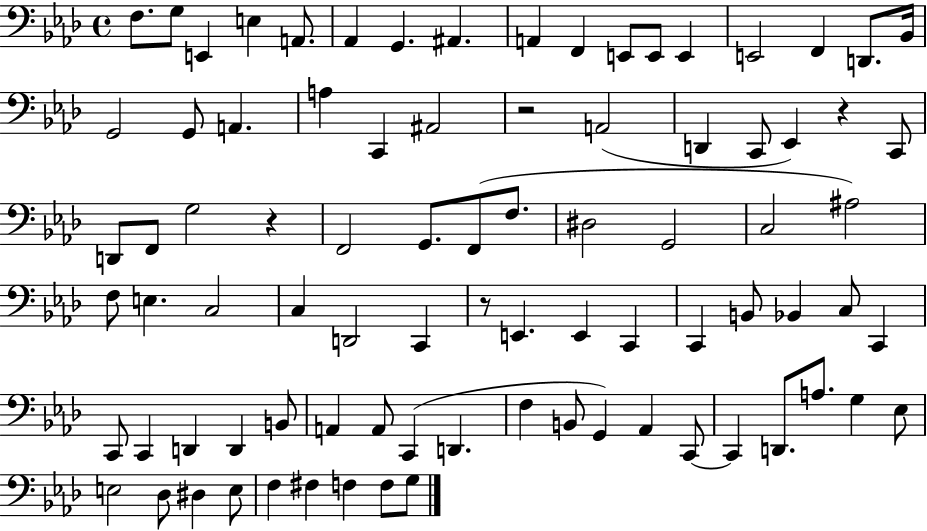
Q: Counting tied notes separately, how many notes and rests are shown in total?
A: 85